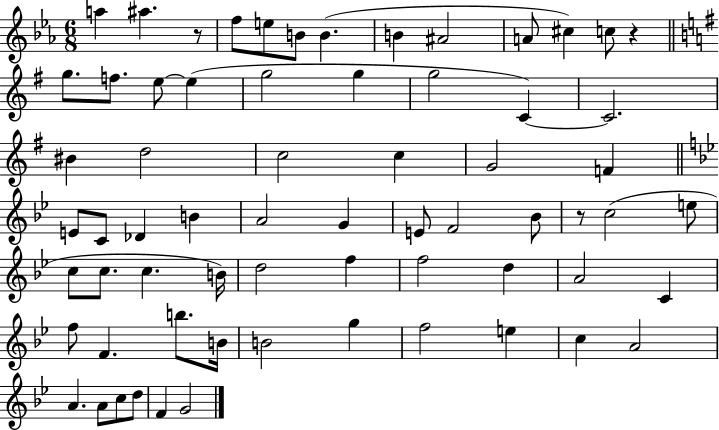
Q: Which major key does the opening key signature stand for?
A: Eb major